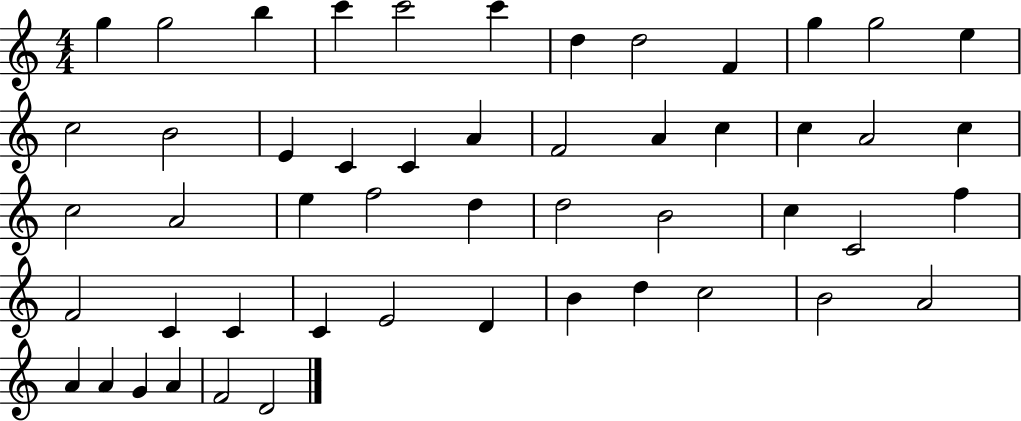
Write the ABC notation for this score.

X:1
T:
M:4/4
L:1/8
K:C
g2 g4 b2 | c'2 c'4 c'2 | d2 d4 F2 | g2 g4 e2 |
c4 B4 | E2 C2 C2 A2 | F4 A2 c2 | c2 A4 c2 |
c4 A4 | e2 f4 d2 | d4 B4 | c2 C4 f2 |
F4 C2 C2 | C2 E4 D2 | B2 d2 c4 | B4 A4 |
A2 A2 G2 A2 | F4 D4 |]